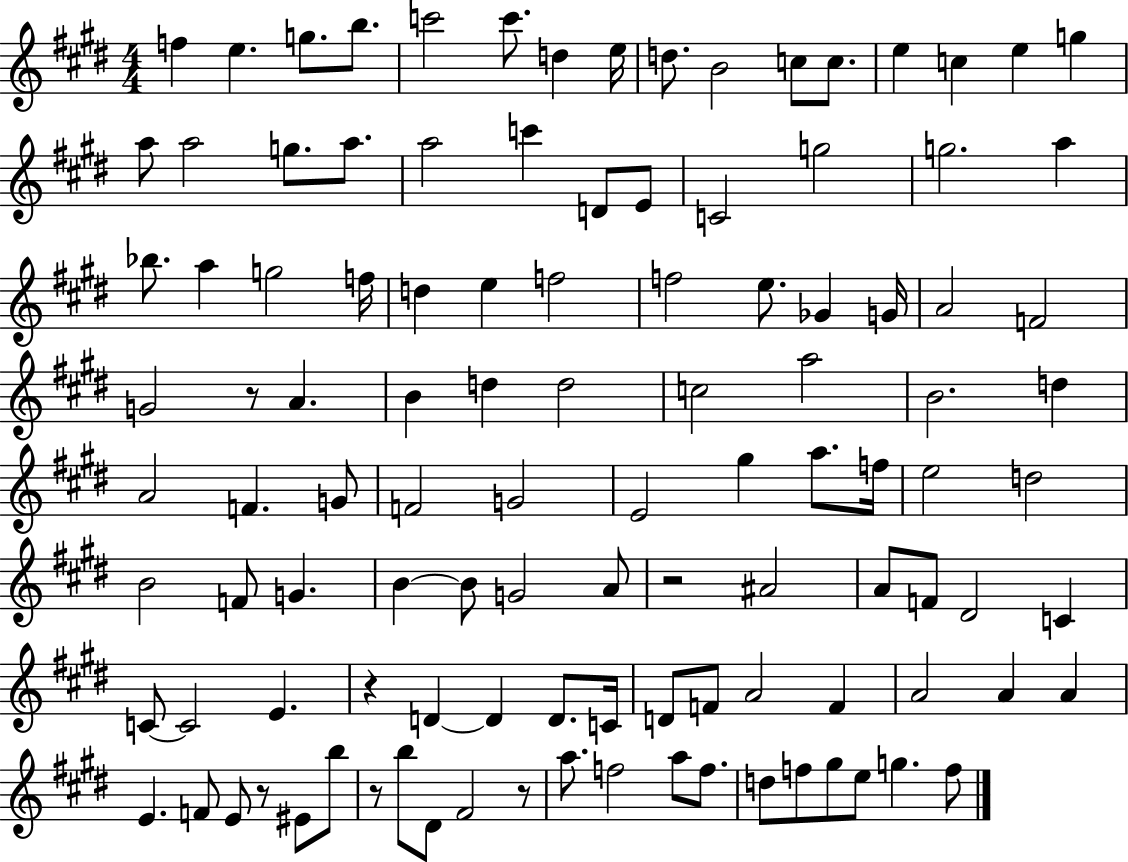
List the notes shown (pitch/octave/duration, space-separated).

F5/q E5/q. G5/e. B5/e. C6/h C6/e. D5/q E5/s D5/e. B4/h C5/e C5/e. E5/q C5/q E5/q G5/q A5/e A5/h G5/e. A5/e. A5/h C6/q D4/e E4/e C4/h G5/h G5/h. A5/q Bb5/e. A5/q G5/h F5/s D5/q E5/q F5/h F5/h E5/e. Gb4/q G4/s A4/h F4/h G4/h R/e A4/q. B4/q D5/q D5/h C5/h A5/h B4/h. D5/q A4/h F4/q. G4/e F4/h G4/h E4/h G#5/q A5/e. F5/s E5/h D5/h B4/h F4/e G4/q. B4/q B4/e G4/h A4/e R/h A#4/h A4/e F4/e D#4/h C4/q C4/e C4/h E4/q. R/q D4/q D4/q D4/e. C4/s D4/e F4/e A4/h F4/q A4/h A4/q A4/q E4/q. F4/e E4/e R/e E#4/e B5/e R/e B5/e D#4/e F#4/h R/e A5/e. F5/h A5/e F5/e. D5/e F5/e G#5/e E5/e G5/q. F5/e